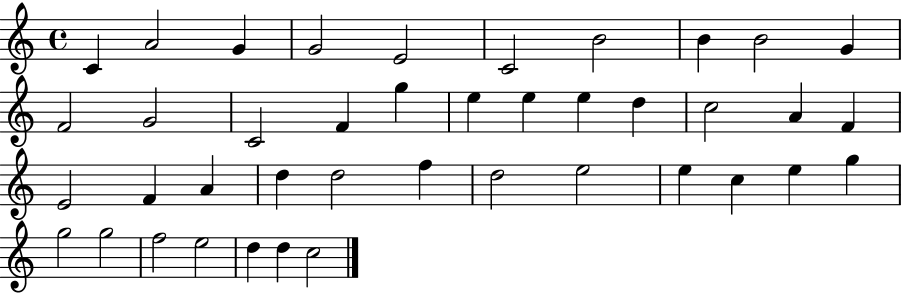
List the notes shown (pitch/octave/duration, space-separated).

C4/q A4/h G4/q G4/h E4/h C4/h B4/h B4/q B4/h G4/q F4/h G4/h C4/h F4/q G5/q E5/q E5/q E5/q D5/q C5/h A4/q F4/q E4/h F4/q A4/q D5/q D5/h F5/q D5/h E5/h E5/q C5/q E5/q G5/q G5/h G5/h F5/h E5/h D5/q D5/q C5/h